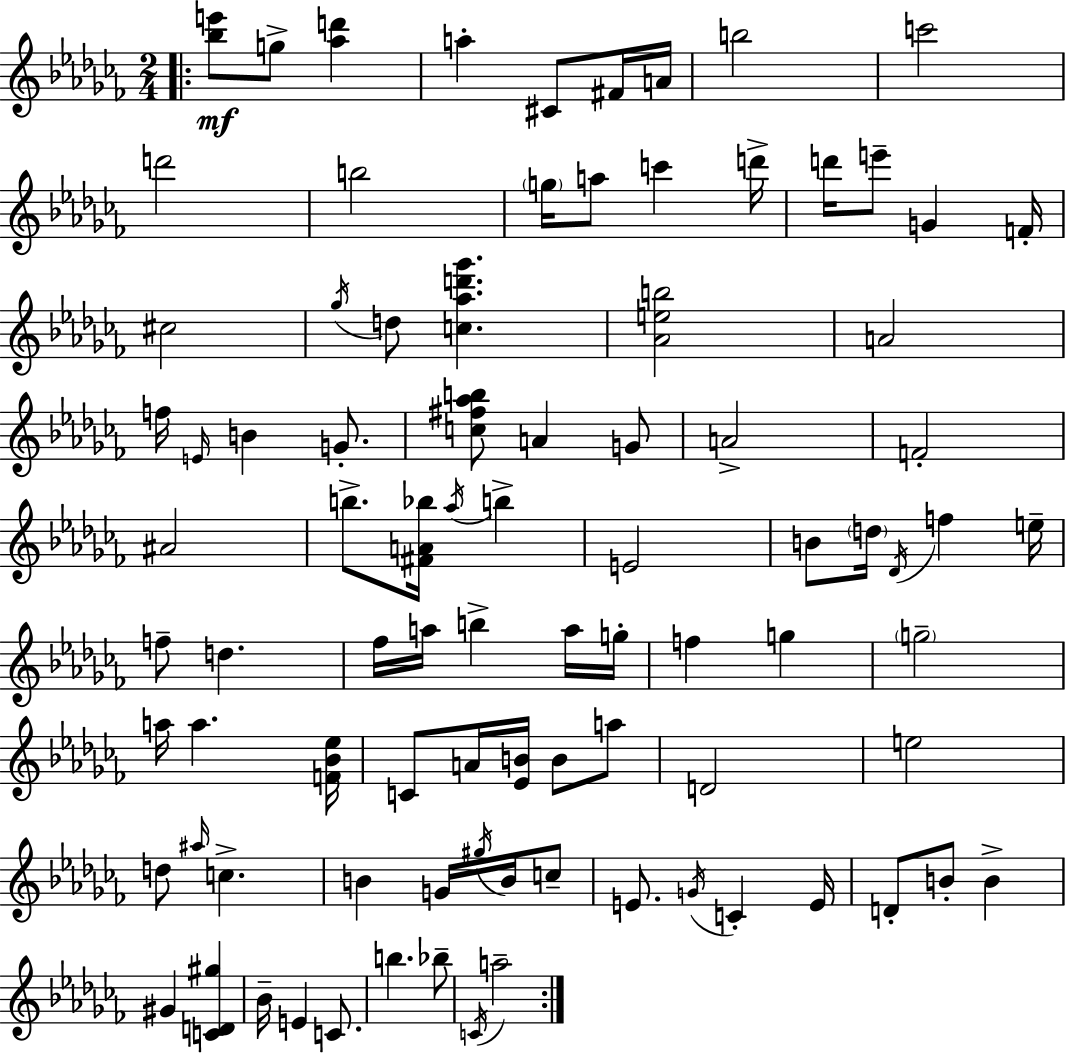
[Bb5,E6]/e G5/e [Ab5,D6]/q A5/q C#4/e F#4/s A4/s B5/h C6/h D6/h B5/h G5/s A5/e C6/q D6/s D6/s E6/e G4/q F4/s C#5/h {Gb5/s} D5/e [C5,Ab5,D6,Gb6]/q. [Ab4,E5,B5]/h A4/h F5/s {E4/s} B4/q G4/e. [C5,F#5,Ab5,B5]/e A4/q G4/e A4/h F4/h A#4/h B5/e. [F#4,A4,Bb5]/s {Ab5/s} B5/q E4/h B4/e D5/s {Db4/s} F5/q E5/s F5/e D5/q. Fb5/s A5/s B5/q A5/s G5/s F5/q G5/q G5/h A5/s A5/q. [F4,Bb4,Eb5]/s C4/e A4/s [Eb4,B4]/s B4/e A5/e D4/h E5/h D5/e {A#5/s} C5/q. B4/q G4/s {G#5/s} B4/s C5/e E4/e. {G4/s} C4/q E4/s D4/e B4/e B4/q G#4/q [C4,D4,G#5]/q Bb4/s E4/q C4/e. B5/q. Bb5/e {C4/s} A5/h